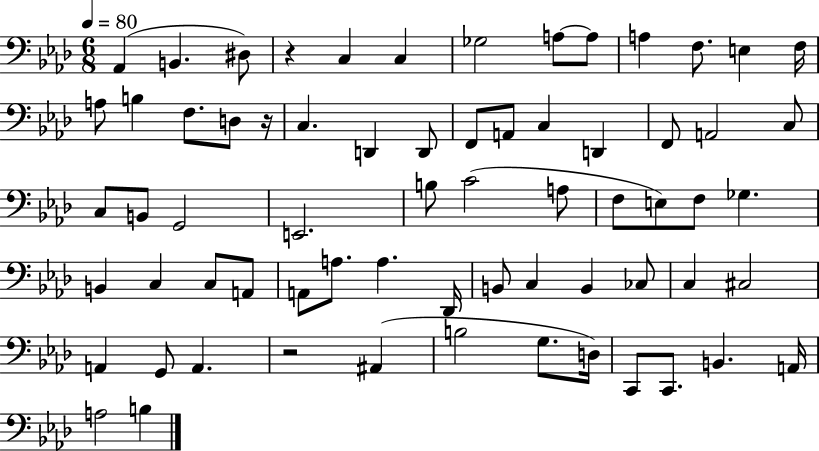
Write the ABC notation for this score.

X:1
T:
M:6/8
L:1/8
Q:1/4=80
K:Ab clef=bass
(A,,2 =B,,3 ^D,) | z2 C,2 C,2 | _G,4 =A,- =A, | =A,2 F,3/2 =E,2 F,/2 |
=A, =B,2 F,3/2 =D, z/2 | C,3 =D,,2 =D,, | F,, =A,, C,2 =D,,2 | F,, =A,,4 C, |
C, =B,, G,,4 | =E,,6 | =B, (C4 =A, | F, =E,) F, _G,3 |
=B,,2 C,2 C, =A,, | =A,, =A,3/2 =A,3 D,,/2 | =B,, C,2 =B,,2 _C, | C,2 ^C,4 |
=A,,2 G,, =A,,3 | z4 (^A,,2 | =B,4 G,3/2 =D,/2) | C,, C,,3/2 =B,,3 =A,,/2 |
=A,4 =B,2 |]